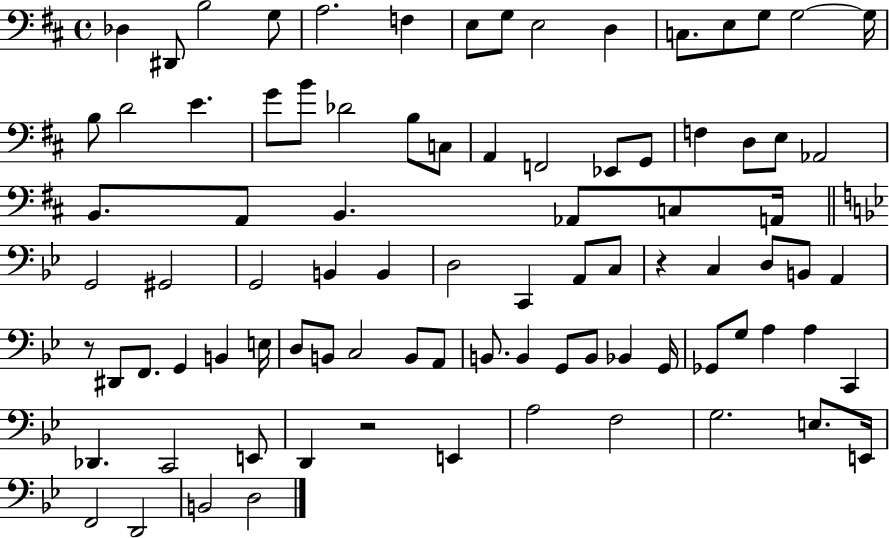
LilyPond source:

{
  \clef bass
  \time 4/4
  \defaultTimeSignature
  \key d \major
  des4 dis,8 b2 g8 | a2. f4 | e8 g8 e2 d4 | c8. e8 g8 g2~ g16 | \break b8 d'2 e'4. | g'8 b'8 des'2 b8 c8 | a,4 f,2 ees,8 g,8 | f4 d8 e8 aes,2 | \break b,8. a,8 b,4. aes,8 c8 a,16 | \bar "||" \break \key bes \major g,2 gis,2 | g,2 b,4 b,4 | d2 c,4 a,8 c8 | r4 c4 d8 b,8 a,4 | \break r8 dis,8 f,8. g,4 b,4 e16 | d8 b,8 c2 b,8 a,8 | b,8. b,4 g,8 b,8 bes,4 g,16 | ges,8 g8 a4 a4 c,4 | \break des,4. c,2 e,8 | d,4 r2 e,4 | a2 f2 | g2. e8. e,16 | \break f,2 d,2 | b,2 d2 | \bar "|."
}